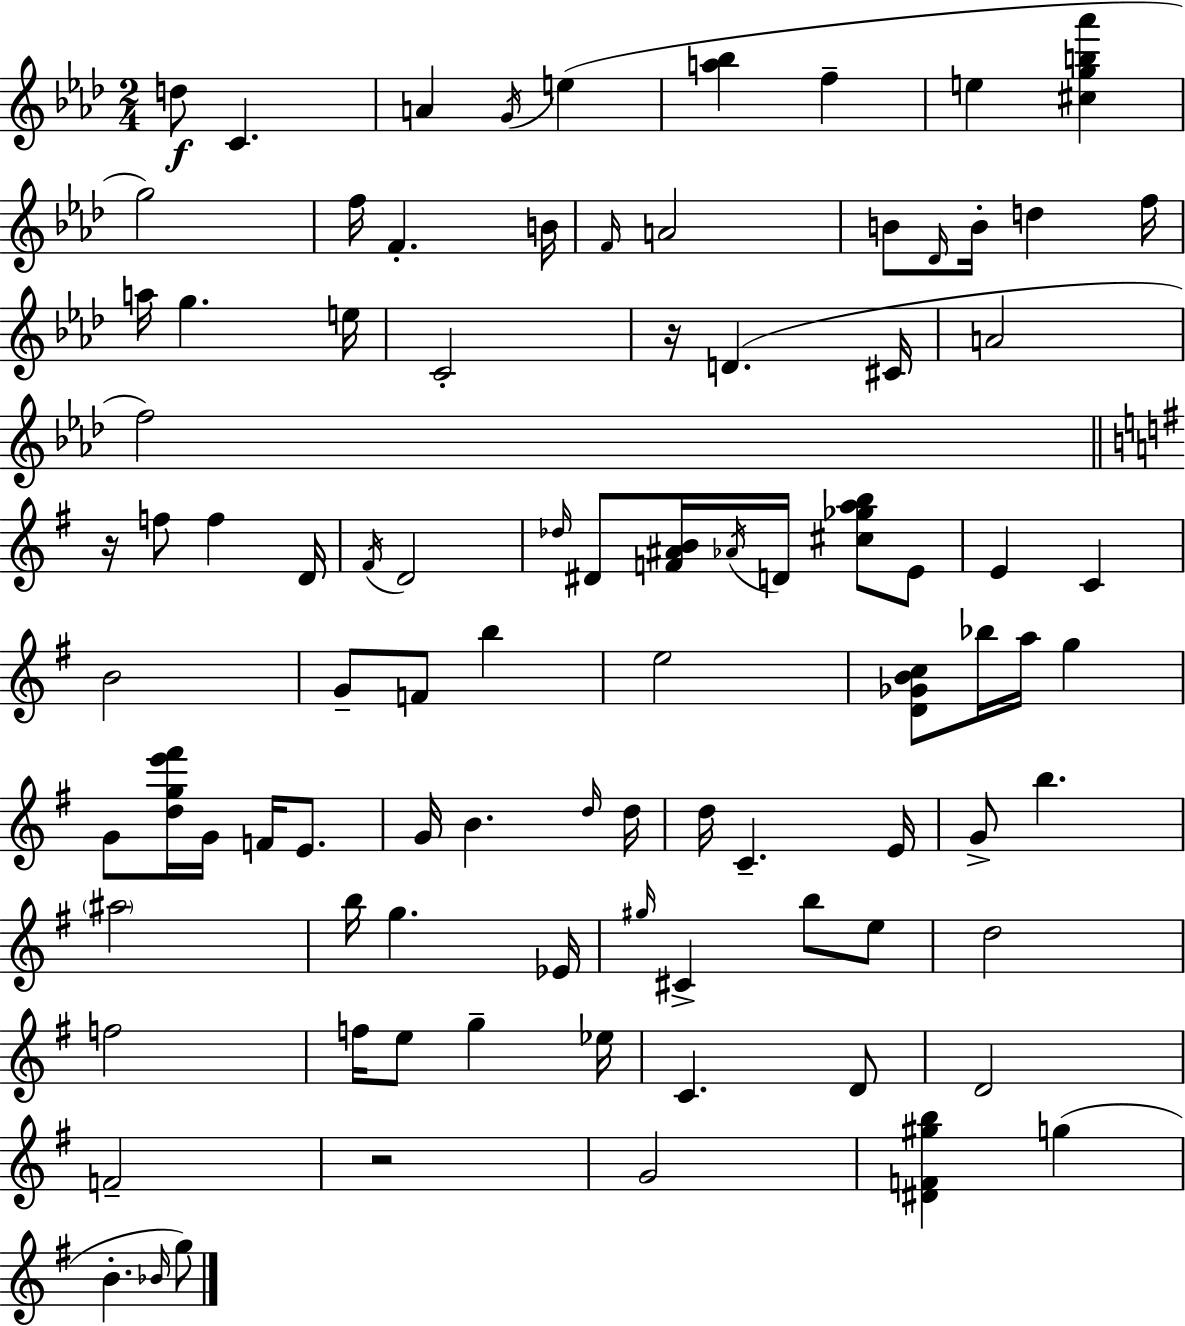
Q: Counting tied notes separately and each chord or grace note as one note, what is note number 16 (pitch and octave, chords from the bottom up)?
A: B4